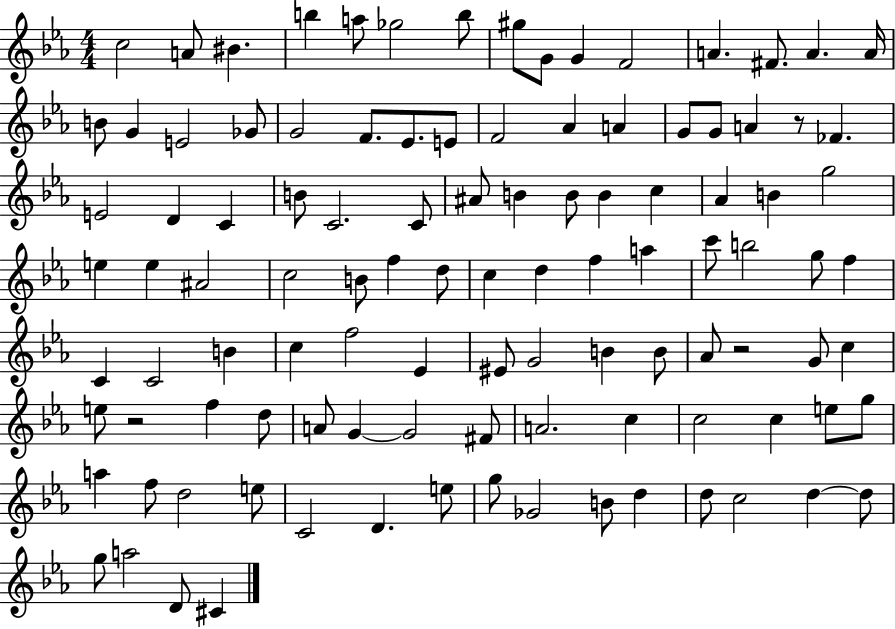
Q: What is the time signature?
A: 4/4